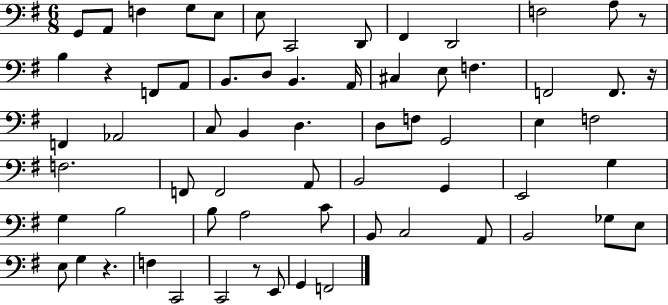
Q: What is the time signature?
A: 6/8